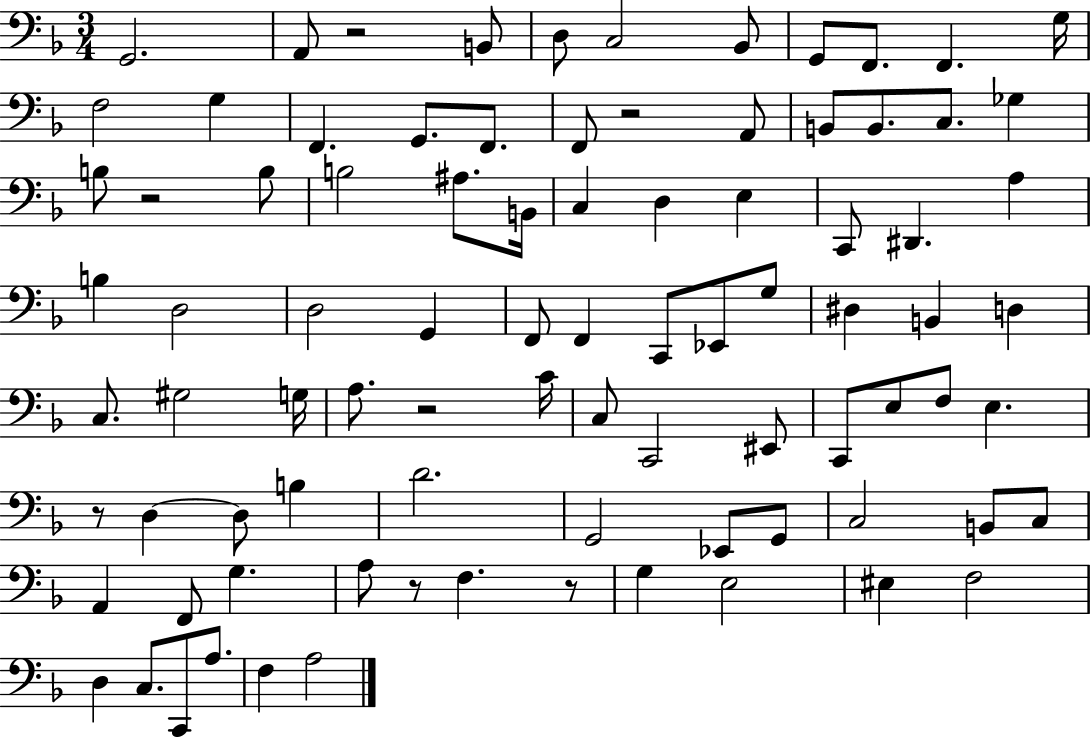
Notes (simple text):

G2/h. A2/e R/h B2/e D3/e C3/h Bb2/e G2/e F2/e. F2/q. G3/s F3/h G3/q F2/q. G2/e. F2/e. F2/e R/h A2/e B2/e B2/e. C3/e. Gb3/q B3/e R/h B3/e B3/h A#3/e. B2/s C3/q D3/q E3/q C2/e D#2/q. A3/q B3/q D3/h D3/h G2/q F2/e F2/q C2/e Eb2/e G3/e D#3/q B2/q D3/q C3/e. G#3/h G3/s A3/e. R/h C4/s C3/e C2/h E#2/e C2/e E3/e F3/e E3/q. R/e D3/q D3/e B3/q D4/h. G2/h Eb2/e G2/e C3/h B2/e C3/e A2/q F2/e G3/q. A3/e R/e F3/q. R/e G3/q E3/h E#3/q F3/h D3/q C3/e. C2/e A3/e. F3/q A3/h